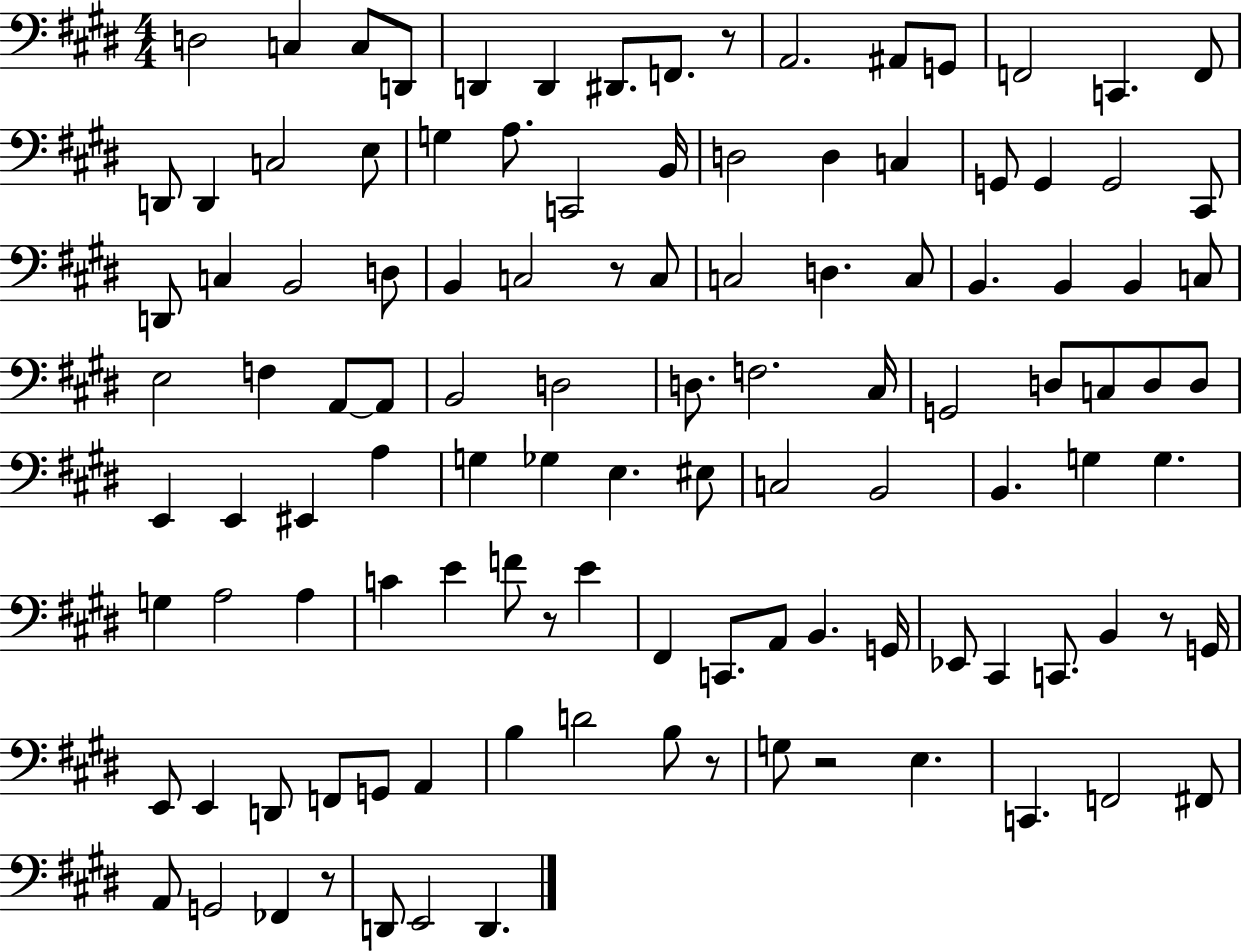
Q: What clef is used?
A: bass